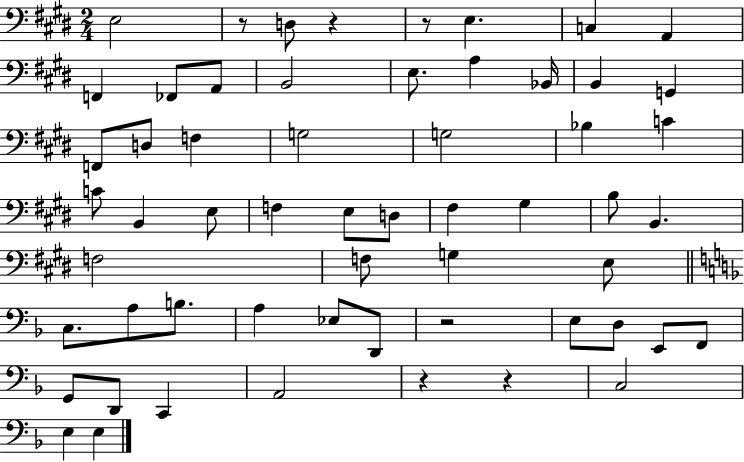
{
  \clef bass
  \numericTimeSignature
  \time 2/4
  \key e \major
  e2 | r8 d8 r4 | r8 e4. | c4 a,4 | \break f,4 fes,8 a,8 | b,2 | e8. a4 bes,16 | b,4 g,4 | \break f,8 d8 f4 | g2 | g2 | bes4 c'4 | \break c'8 b,4 e8 | f4 e8 d8 | fis4 gis4 | b8 b,4. | \break f2 | f8 g4 e8 | \bar "||" \break \key f \major c8. a8 b8. | a4 ees8 d,8 | r2 | e8 d8 e,8 f,8 | \break g,8 d,8 c,4 | a,2 | r4 r4 | c2 | \break e4 e4 | \bar "|."
}